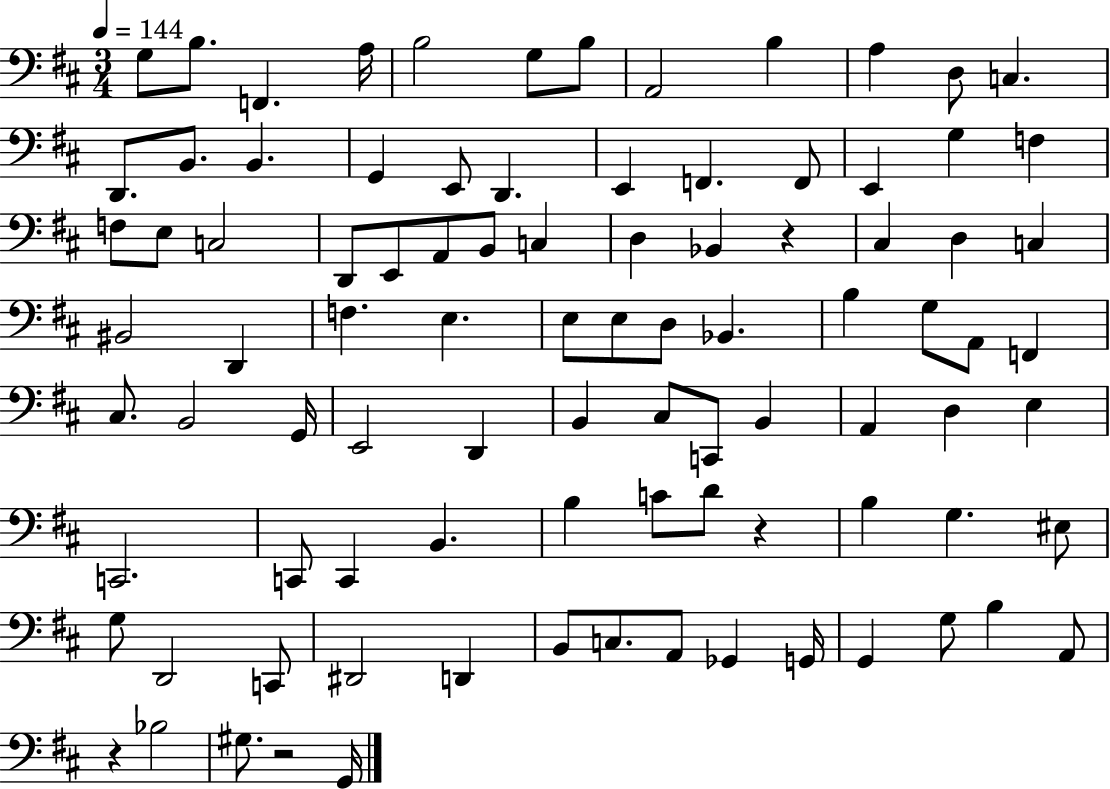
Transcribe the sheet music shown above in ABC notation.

X:1
T:
M:3/4
L:1/8
Q:1/4=144
K:D clef=bass
G, B,3/2 =F,,3 A,/2 | B,4 G, B, | A,,4 B,2 | A,2 D, =C,3 |
D,,3/2 B,,3/2 B,,3 | G,,2 E,, D,,3 | E,,2 =F,,3 =F,, | E,,2 G,2 =F,2 |
=F, E, =C,4 | D,, E,, A,, B,, =C,2 | D,2 _B,,2 z2 | C,2 D,2 =C,2 |
^B,,4 D,,2 | =F,3 E,3 | E, E, D, _B,,3 | B,2 G, A,, =F,,2 |
C,3/2 B,,4 G,,/2 | E,,4 D,,2 | B,,2 C, =C,, B,,2 | A,,2 D,2 E,2 |
=C,,6 | =C,, =C,,2 B,,3 | B,2 =C D z2 | B,2 G,3 ^E, |
G, D,,4 =C,, | ^D,,4 =D,,2 | B,, =C,3/2 A,, _G,,2 =G,,/2 | G,,2 G, B,2 A,, |
z2 _B,4 | ^G,3/2 z4 =G,,/2 |]